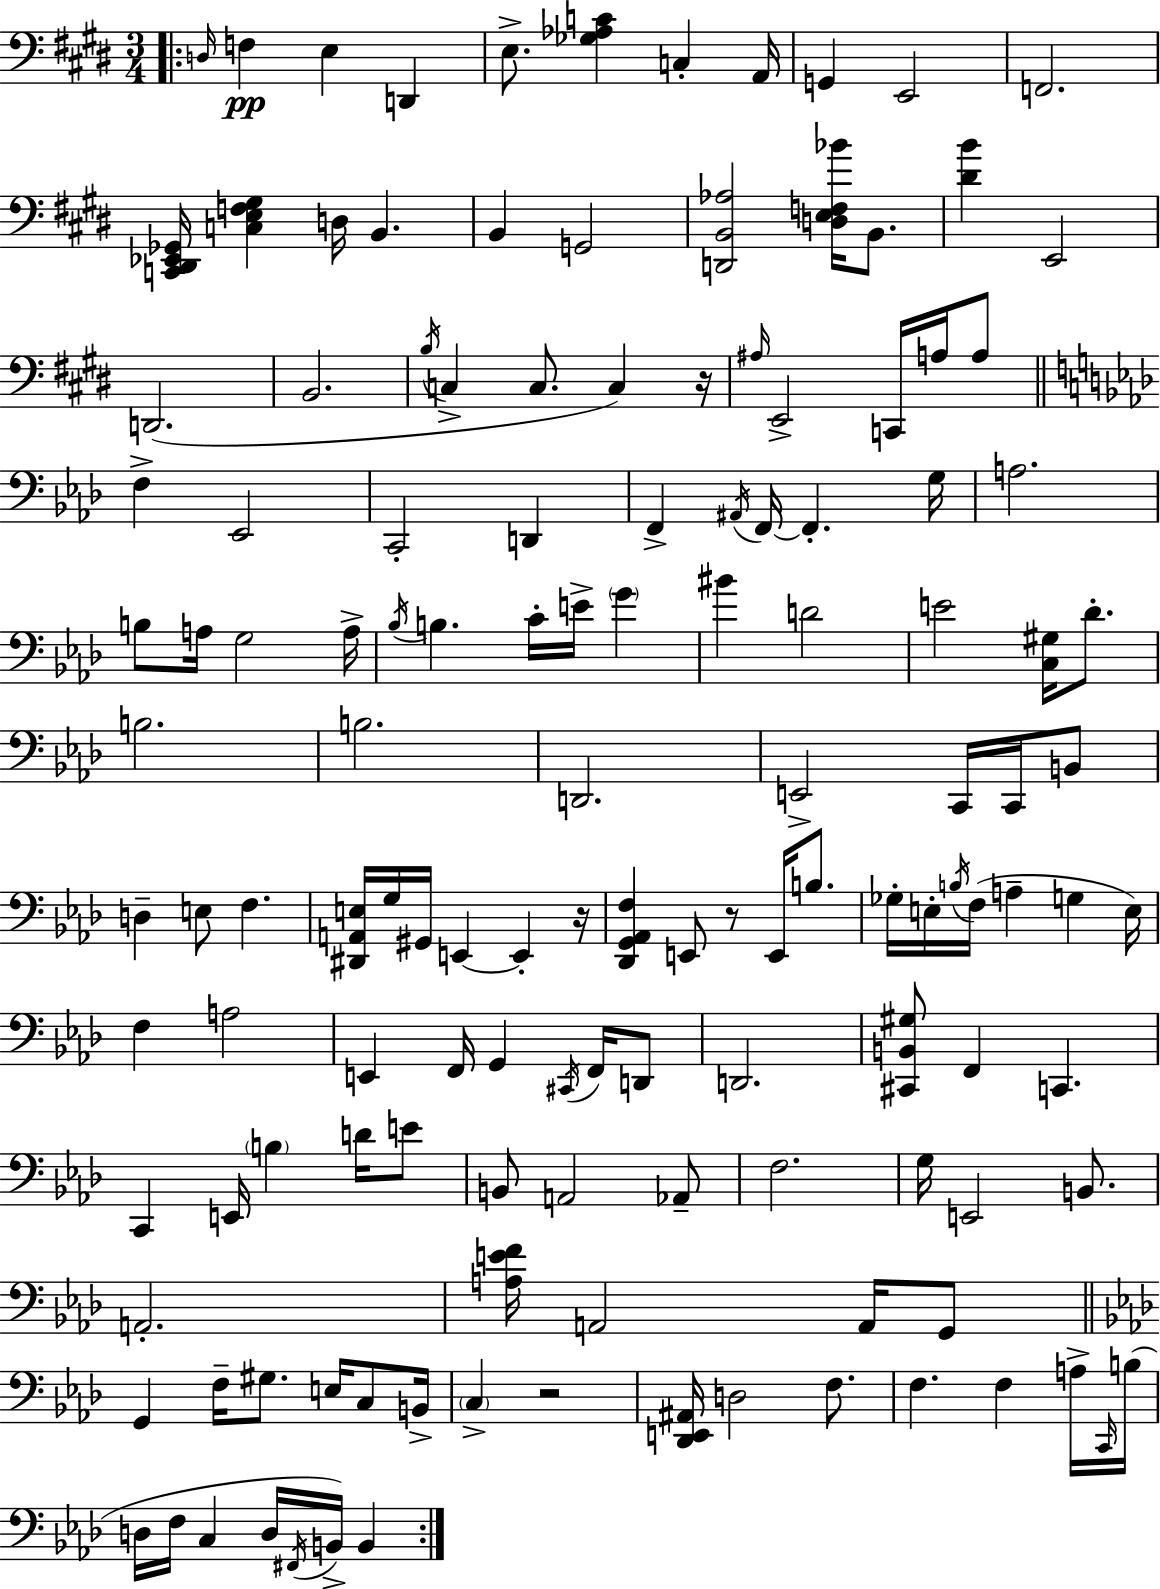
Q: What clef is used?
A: bass